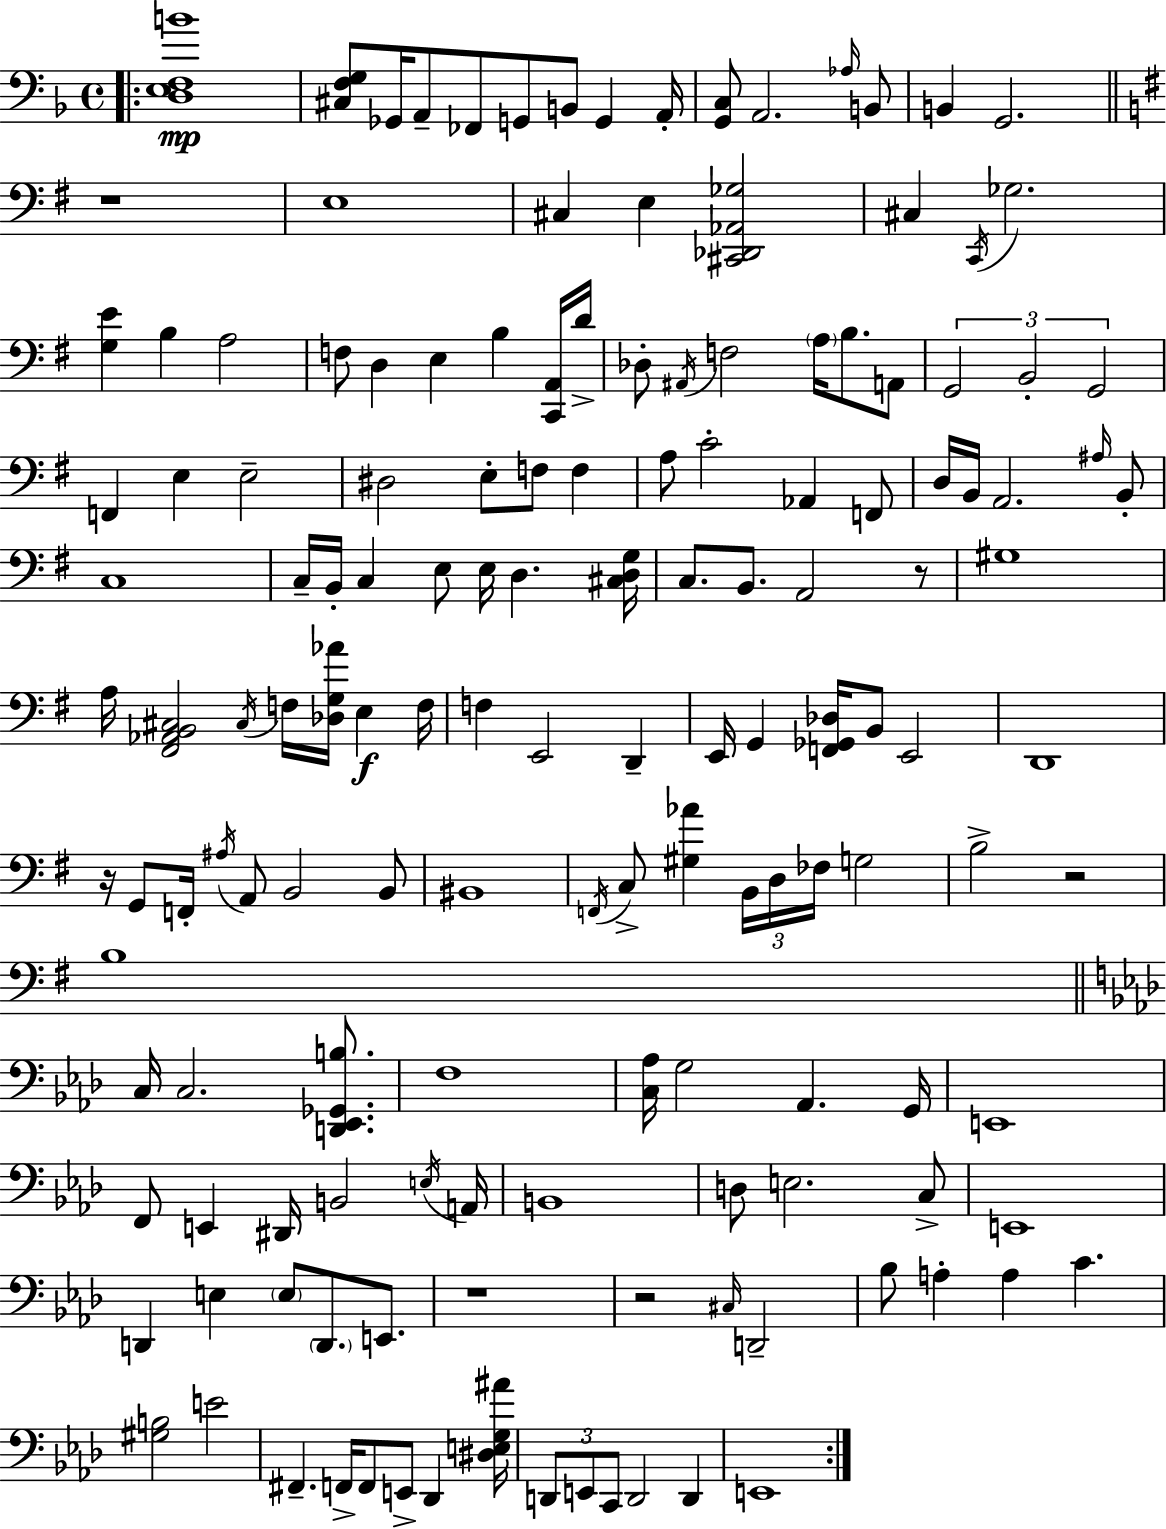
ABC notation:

X:1
T:
M:C
L:1/8
K:F clef=bass
|: !mp![D,E,F,=B]8 | [^C,F,G,] _G,,/2 !tenuto!A,, _F,, =G,, =B,, =G,,2 .A,,/2 | [G,,C,] A,,6 {_A,/2} =B,, | =B,,2 G,,6 ||
K:G clef=bass
z8 | E,8 | ^C,2 E,2 [^C,,_D,,_A,,_G,]4 | ^C,2 {/=C,,/2} _G,6 |
[G,E]2 B,2 A,4 | =F, D,2 E,2 B,2 [C,,A,,]/2 !accent!D/2 | ._D, {/^A,,/2} =F,4 =A,/2 B,3/2 =A,, | (3G,,4 .B,,4 G,,4 |
=F,,2 E,2 !tenuto!E,4 | ^D,4 .E, =F, =F,2 | A, .C4 _A,,2 =F,, | D,/2 B,,/2 A,,6 {^A,/2} .B,, |
C,8 | !tenuto!C,/2 .B,,/2 C,2 E, E,/2 D,3 [^C,D,G,]/2 | C,3/2 B,,3/2 A,,4 z | ^G,8 |
A,/2 [F,,_A,,B,,^C,]4 {/^C,/2} =F,/2 [_D,G,_A]/2 !f!E,2 =F,/2 | =F,2 E,,4 !tenuto!D,,2 | E,,/2 G,,2 [=F,,_G,,_D,]/2 B,, E,,4 | D,,8 |
z/2 G,, .=F,,/2 {/^A,/2} =A,, B,,4 B,, | ^B,,8 | {/=F,,/2} !accent!C, [^G,_A]2 (3B,,/2 D,/2 _F,/2 =G,4 | !accent!B,4 z4 |
B,8 ||
K:Ab clef=bass
C,/2 C,6 [=D,,E,,_G,,=B,]3/2 | F,8 | [C,A,]/2 G,4 A,,3 G,,/2 | =E,,8 |
F,, =E,,2 ^D,,/2 =B,,4 {/=E,/2} =A,,/2 | =B,,8 | =D, =E,6 !accent!C, | =E,,8 |
=D,,2 =E,2 =E, =D,,3/2 =E,,3/2 | z8 | z4 {^C,/2} !tenuto!=D,,4 | B, .=A,2 =A,2 C3 |
[^G,=B,]4 =E4 | !tenuto!^F,,3 !accent!=F,,/2 =F,, !accent!=E,, D,,2 [^D,=E,G,^A]/2 | (3=D,, =E,, C,, =D,,4 =D,,2 | =E,,8 :|